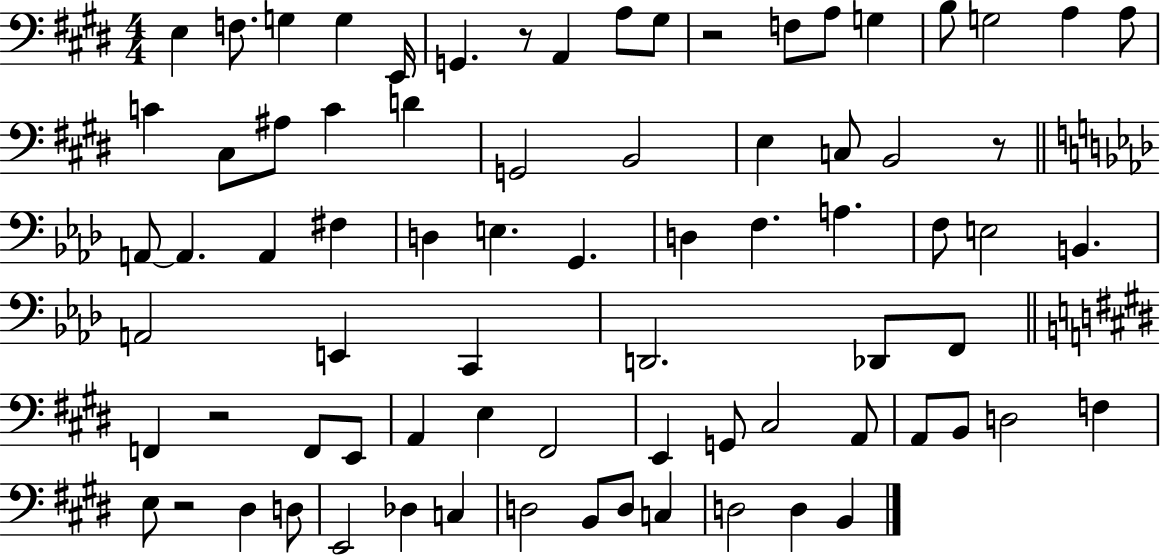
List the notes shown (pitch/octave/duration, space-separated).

E3/q F3/e. G3/q G3/q E2/s G2/q. R/e A2/q A3/e G#3/e R/h F3/e A3/e G3/q B3/e G3/h A3/q A3/e C4/q C#3/e A#3/e C4/q D4/q G2/h B2/h E3/q C3/e B2/h R/e A2/e A2/q. A2/q F#3/q D3/q E3/q. G2/q. D3/q F3/q. A3/q. F3/e E3/h B2/q. A2/h E2/q C2/q D2/h. Db2/e F2/e F2/q R/h F2/e E2/e A2/q E3/q F#2/h E2/q G2/e C#3/h A2/e A2/e B2/e D3/h F3/q E3/e R/h D#3/q D3/e E2/h Db3/q C3/q D3/h B2/e D3/e C3/q D3/h D3/q B2/q